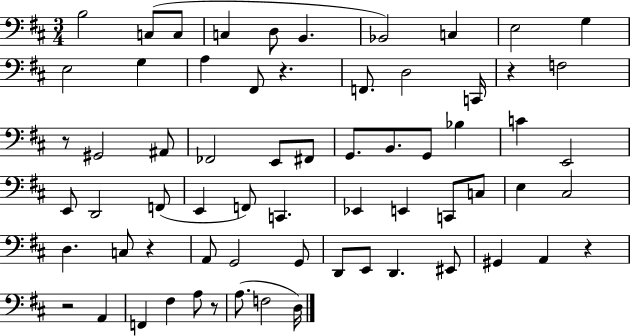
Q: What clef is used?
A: bass